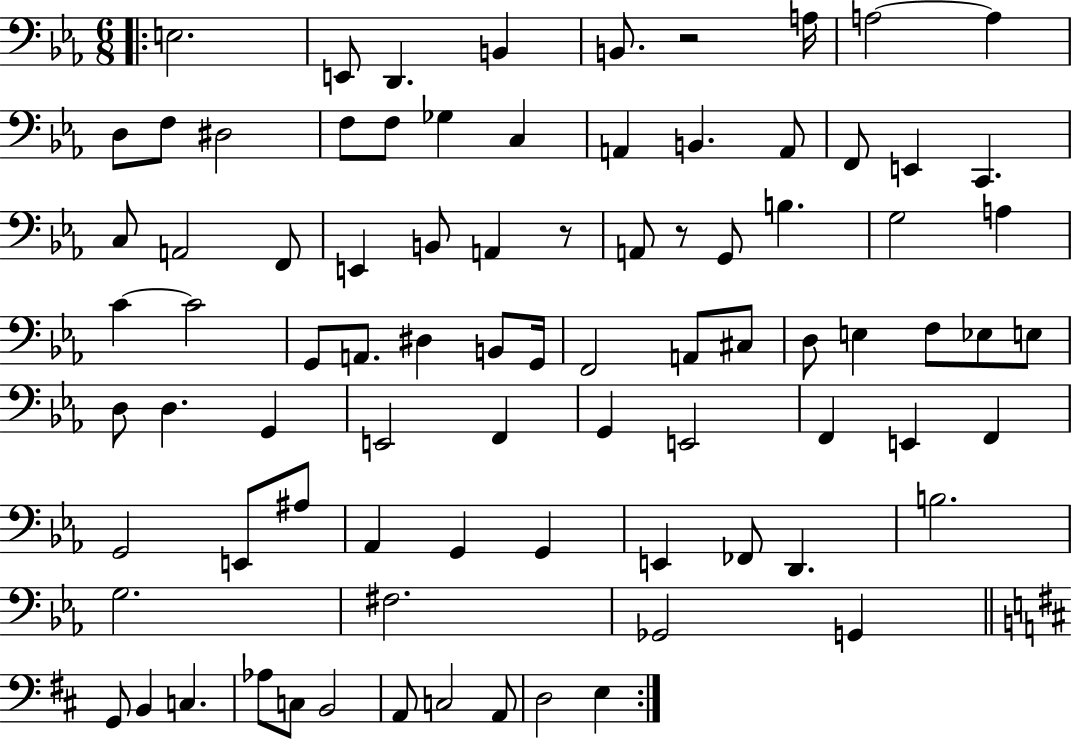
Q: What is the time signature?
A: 6/8